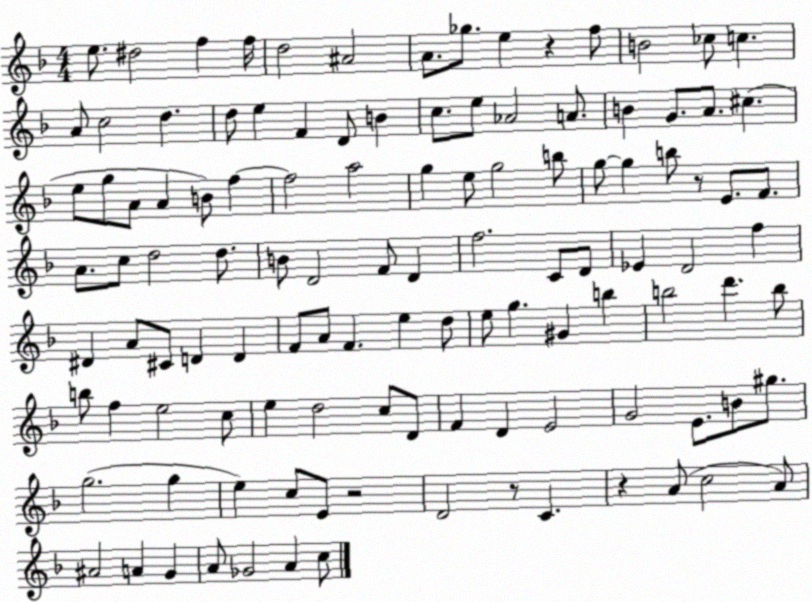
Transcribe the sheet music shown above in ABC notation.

X:1
T:
M:4/4
L:1/8
K:F
e3/2 ^d4 f2 f/2 | d4 ^A4 | A3/2 _g3/2 e2 z2 f | =B4 _c =c3 |
A c4 d3 | d e2 F2 D =B2 | c3/2 e _A4 =A3/2 | =B2 G3/2 A3/2 (^c3 |
e g A A2 =B) f2- | f4 a4 | g2 e g4 =b | g- g2 =b z E3/2 F3/2 |
A3/2 c d4 d3/2 | =B D4 F D2 | f6 C D | _E2 D4 f2 |
^D2 A ^C =D2 =D2 | F A F3 e2 d | e g3 ^G2 =b2 | =b4 d'3 =b |
=b f2 e4 c | e2 d4 c D | F2 D2 E4 | G4 E3/2 =B ^g3/2 |
(g6 g2 | e2) c E z4 | D4 z C3 | z2 (A c4 A) |
^A4 =A2 G2 | A _G4 A2 c |]